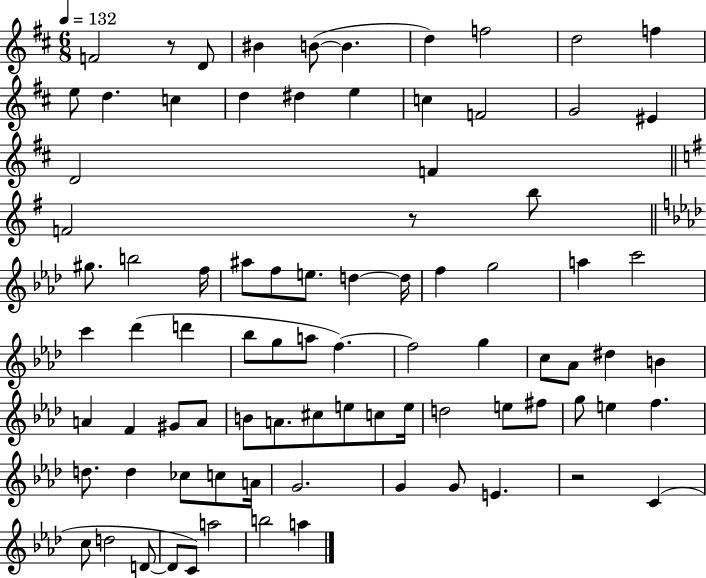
{
  \clef treble
  \numericTimeSignature
  \time 6/8
  \key d \major
  \tempo 4 = 132
  f'2 r8 d'8 | bis'4 b'8~( b'4. | d''4) f''2 | d''2 f''4 | \break e''8 d''4. c''4 | d''4 dis''4 e''4 | c''4 f'2 | g'2 eis'4 | \break d'2 f'4 | \bar "||" \break \key g \major f'2 r8 b''8 | \bar "||" \break \key aes \major gis''8. b''2 f''16 | ais''8 f''8 e''8. d''4~ d''16 | f''4 g''2 | a''4 c'''2 | \break c'''4 des'''4( d'''4 | bes''8 g''8 a''8 f''4.~) | f''2 g''4 | c''8 aes'8 dis''4 b'4 | \break a'4 f'4 gis'8 a'8 | b'8 a'8. cis''8 e''8 c''8 e''16 | d''2 e''8 fis''8 | g''8 e''4 f''4. | \break d''8. d''4 ces''8 c''8 a'16 | g'2. | g'4 g'8 e'4. | r2 c'4( | \break c''8 d''2 d'8~ | d'8 c'8) a''2 | b''2 a''4 | \bar "|."
}